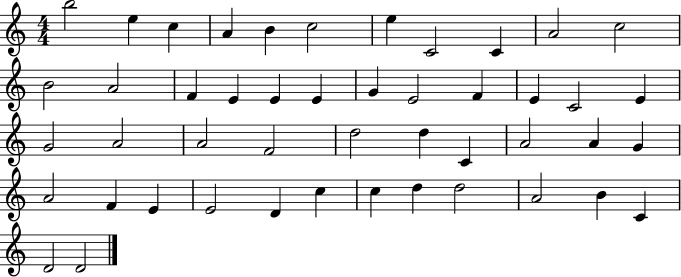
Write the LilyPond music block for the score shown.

{
  \clef treble
  \numericTimeSignature
  \time 4/4
  \key c \major
  b''2 e''4 c''4 | a'4 b'4 c''2 | e''4 c'2 c'4 | a'2 c''2 | \break b'2 a'2 | f'4 e'4 e'4 e'4 | g'4 e'2 f'4 | e'4 c'2 e'4 | \break g'2 a'2 | a'2 f'2 | d''2 d''4 c'4 | a'2 a'4 g'4 | \break a'2 f'4 e'4 | e'2 d'4 c''4 | c''4 d''4 d''2 | a'2 b'4 c'4 | \break d'2 d'2 | \bar "|."
}